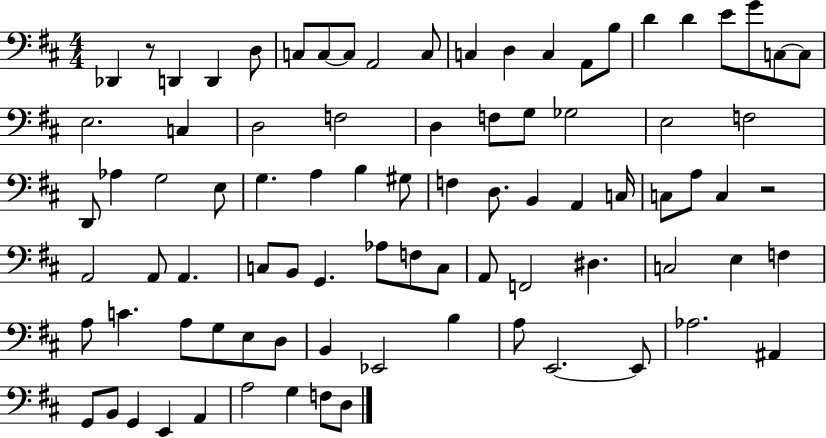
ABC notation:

X:1
T:
M:4/4
L:1/8
K:D clef=bass
_D,,2 z =D,,2 =D,,2 =D, | =C, =C,- =C, A,,4 =C, | =C,2 D,2 =C,2 A,, B, | D2 D2 E G =C,- =C, |
E,6 =C,2 | D,4 =F,4 | D,2 =F, G, _G,4 | E,4 =F,4 |
D,, _A,2 G,4 E, | G,3 A,2 B,2 ^G, | =F,2 D,3/2 B,,2 A,,2 =C,/2 | =C, A, =C,2 z4 |
A,,4 A,, A,,3 | =C, B,, G,,3 _A, =F, =C, | A,, =F,,4 ^D,3 | =C,4 E,2 =F,2 |
A, =C3 A, G, E, D, | B,,2 _E,,4 B,2 | A, E,,6- E,, | _A,6 ^A,,2 |
G,, B,, G,,2 E,,2 A,,2 | A,4 G,2 =F, D, |]